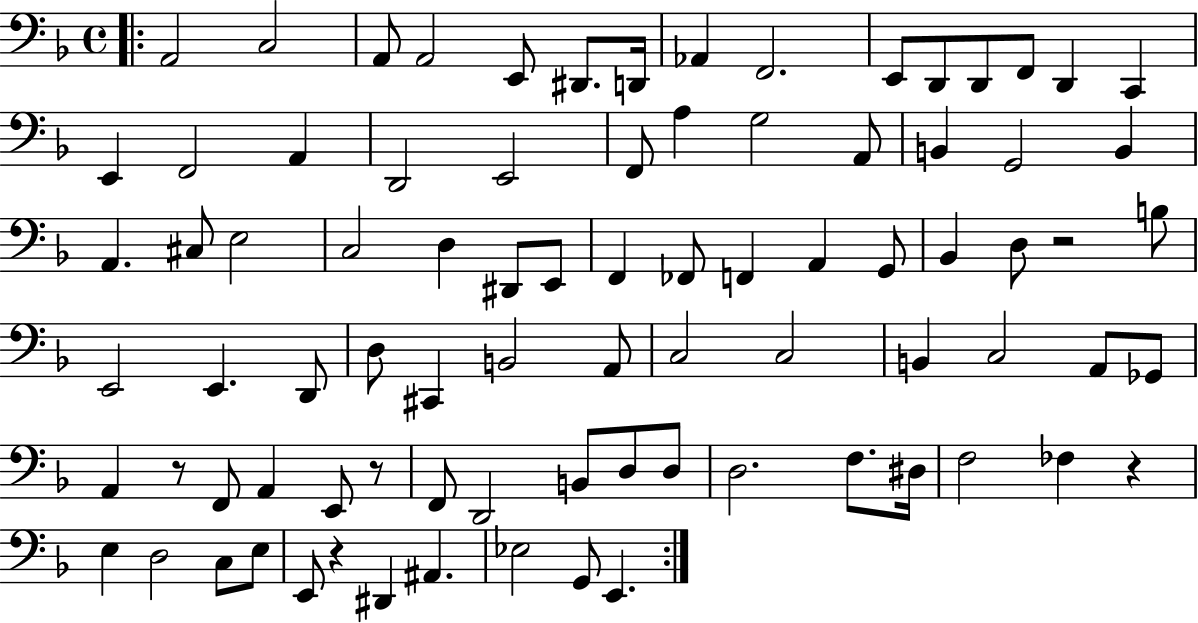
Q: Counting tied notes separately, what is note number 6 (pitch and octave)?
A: D#2